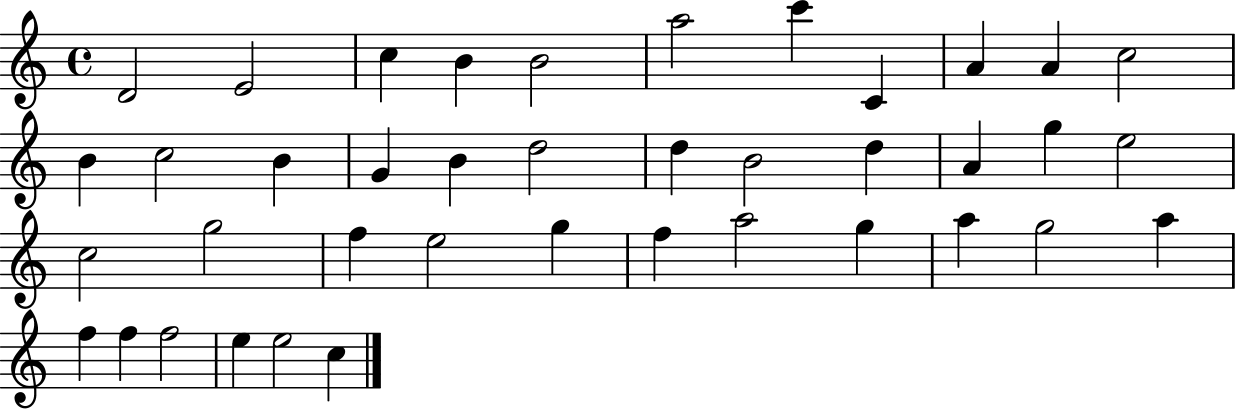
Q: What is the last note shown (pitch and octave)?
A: C5